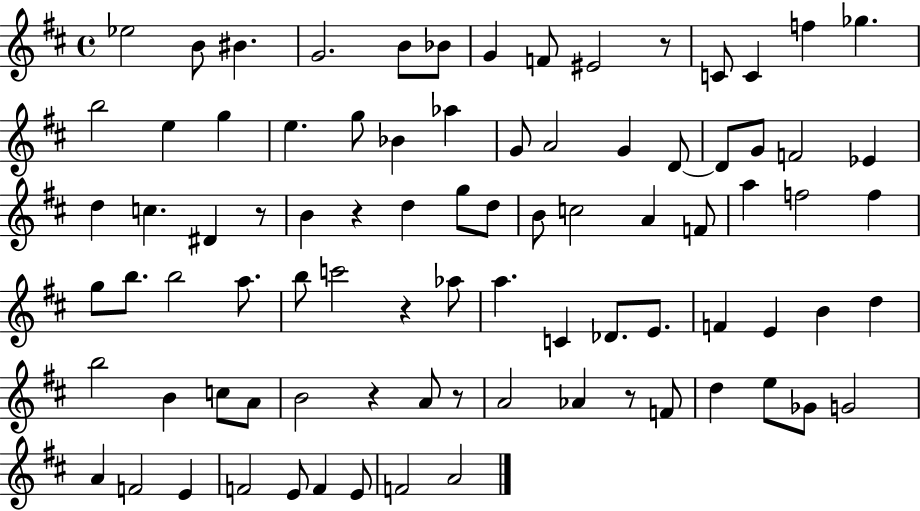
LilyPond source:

{
  \clef treble
  \time 4/4
  \defaultTimeSignature
  \key d \major
  ees''2 b'8 bis'4. | g'2. b'8 bes'8 | g'4 f'8 eis'2 r8 | c'8 c'4 f''4 ges''4. | \break b''2 e''4 g''4 | e''4. g''8 bes'4 aes''4 | g'8 a'2 g'4 d'8~ | d'8 g'8 f'2 ees'4 | \break d''4 c''4. dis'4 r8 | b'4 r4 d''4 g''8 d''8 | b'8 c''2 a'4 f'8 | a''4 f''2 f''4 | \break g''8 b''8. b''2 a''8. | b''8 c'''2 r4 aes''8 | a''4. c'4 des'8. e'8. | f'4 e'4 b'4 d''4 | \break b''2 b'4 c''8 a'8 | b'2 r4 a'8 r8 | a'2 aes'4 r8 f'8 | d''4 e''8 ges'8 g'2 | \break a'4 f'2 e'4 | f'2 e'8 f'4 e'8 | f'2 a'2 | \bar "|."
}